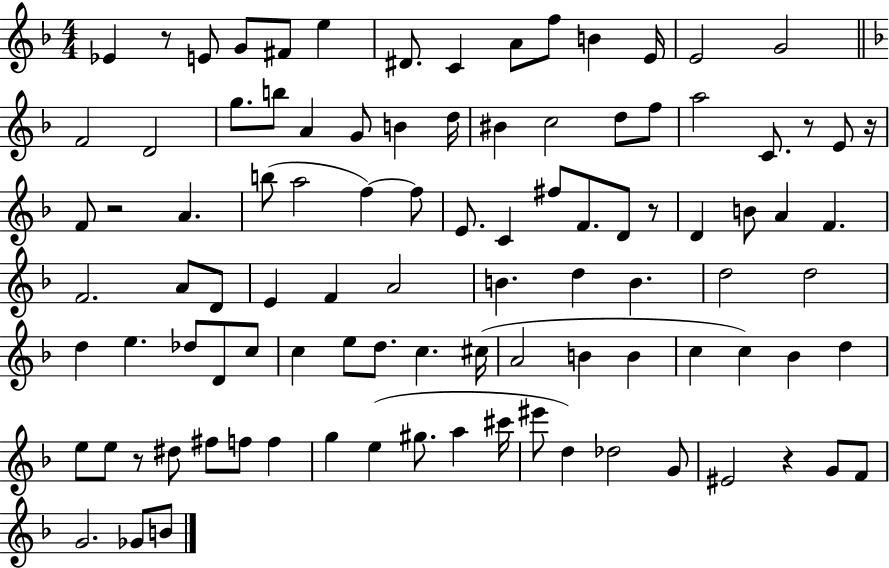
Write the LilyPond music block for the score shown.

{
  \clef treble
  \numericTimeSignature
  \time 4/4
  \key f \major
  ees'4 r8 e'8 g'8 fis'8 e''4 | dis'8. c'4 a'8 f''8 b'4 e'16 | e'2 g'2 | \bar "||" \break \key d \minor f'2 d'2 | g''8. b''8 a'4 g'8 b'4 d''16 | bis'4 c''2 d''8 f''8 | a''2 c'8. r8 e'8 r16 | \break f'8 r2 a'4. | b''8( a''2 f''4~) f''8 | e'8. c'4 fis''8 f'8. d'8 r8 | d'4 b'8 a'4 f'4. | \break f'2. a'8 d'8 | e'4 f'4 a'2 | b'4. d''4 b'4. | d''2 d''2 | \break d''4 e''4. des''8 d'8 c''8 | c''4 e''8 d''8. c''4. cis''16( | a'2 b'4 b'4 | c''4 c''4) bes'4 d''4 | \break e''8 e''8 r8 dis''8 fis''8 f''8 f''4 | g''4 e''4( gis''8. a''4 cis'''16 | eis'''8 d''4) des''2 g'8 | eis'2 r4 g'8 f'8 | \break g'2. ges'8 b'8 | \bar "|."
}